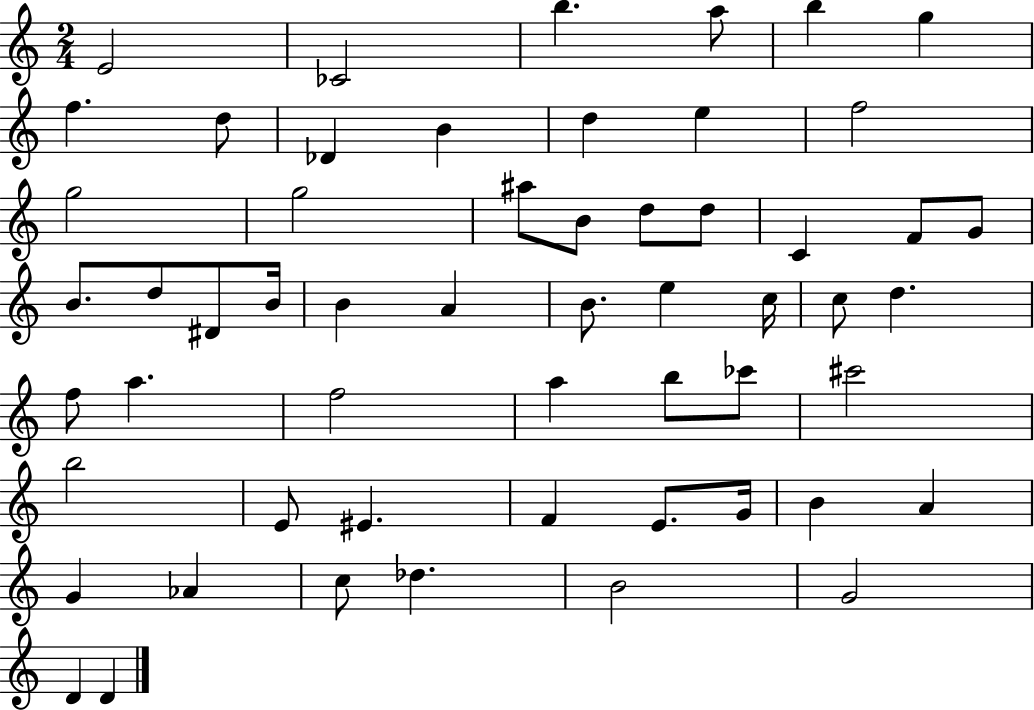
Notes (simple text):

E4/h Cb4/h B5/q. A5/e B5/q G5/q F5/q. D5/e Db4/q B4/q D5/q E5/q F5/h G5/h G5/h A#5/e B4/e D5/e D5/e C4/q F4/e G4/e B4/e. D5/e D#4/e B4/s B4/q A4/q B4/e. E5/q C5/s C5/e D5/q. F5/e A5/q. F5/h A5/q B5/e Cb6/e C#6/h B5/h E4/e E#4/q. F4/q E4/e. G4/s B4/q A4/q G4/q Ab4/q C5/e Db5/q. B4/h G4/h D4/q D4/q